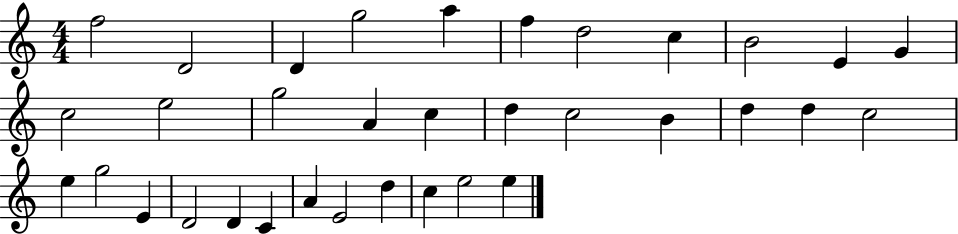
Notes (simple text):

F5/h D4/h D4/q G5/h A5/q F5/q D5/h C5/q B4/h E4/q G4/q C5/h E5/h G5/h A4/q C5/q D5/q C5/h B4/q D5/q D5/q C5/h E5/q G5/h E4/q D4/h D4/q C4/q A4/q E4/h D5/q C5/q E5/h E5/q